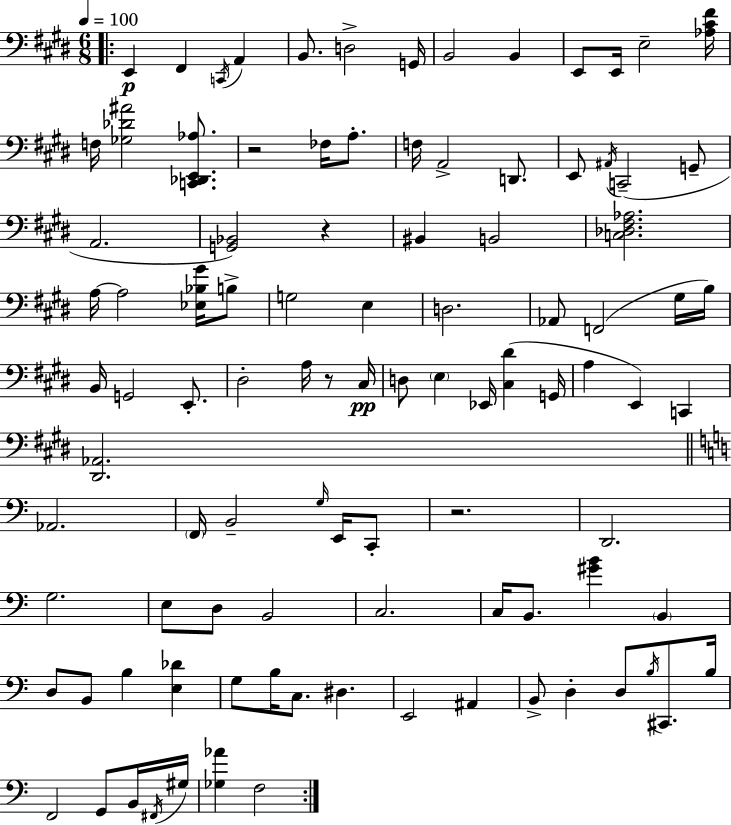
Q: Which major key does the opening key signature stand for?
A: E major